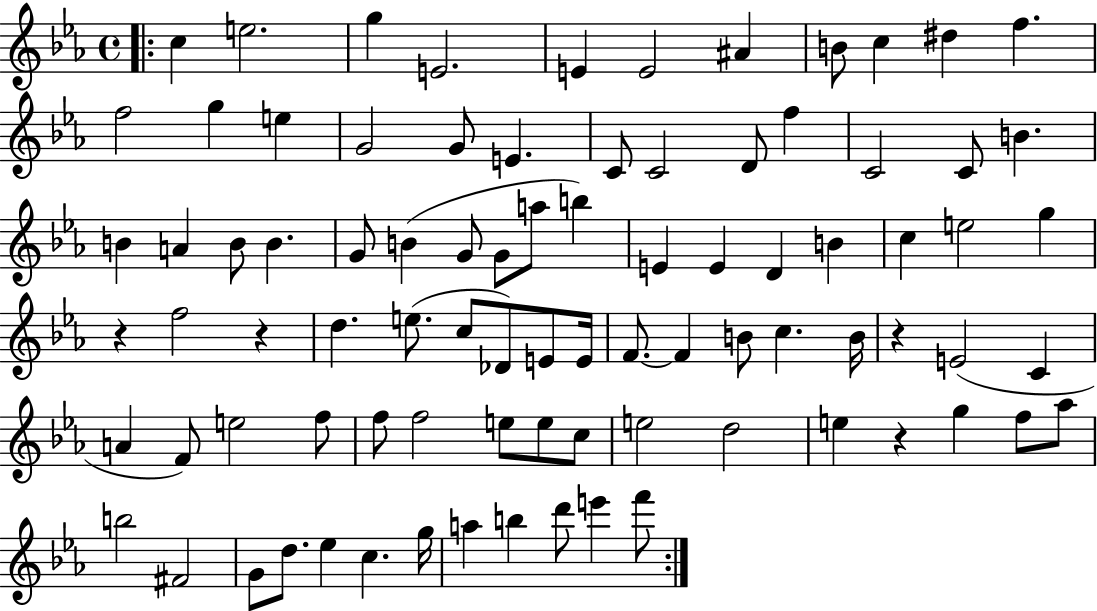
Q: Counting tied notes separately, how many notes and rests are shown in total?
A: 86